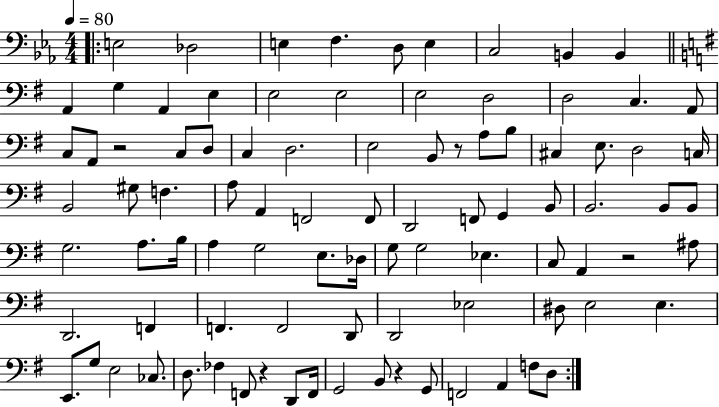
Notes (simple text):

E3/h Db3/h E3/q F3/q. D3/e E3/q C3/h B2/q B2/q A2/q G3/q A2/q E3/q E3/h E3/h E3/h D3/h D3/h C3/q. A2/e C3/e A2/e R/h C3/e D3/e C3/q D3/h. E3/h B2/e R/e A3/e B3/e C#3/q E3/e. D3/h C3/s B2/h G#3/e F3/q. A3/e A2/q F2/h F2/e D2/h F2/e G2/q B2/e B2/h. B2/e B2/e G3/h. A3/e. B3/s A3/q G3/h E3/e. Db3/s G3/e G3/h Eb3/q. C3/e A2/q R/h A#3/e D2/h. F2/q F2/q. F2/h D2/e D2/h Eb3/h D#3/e E3/h E3/q. E2/e. G3/e E3/h Cb3/e. D3/e. Fb3/q F2/e R/q D2/e F2/s G2/h B2/e R/q G2/e F2/h A2/q F3/e D3/e